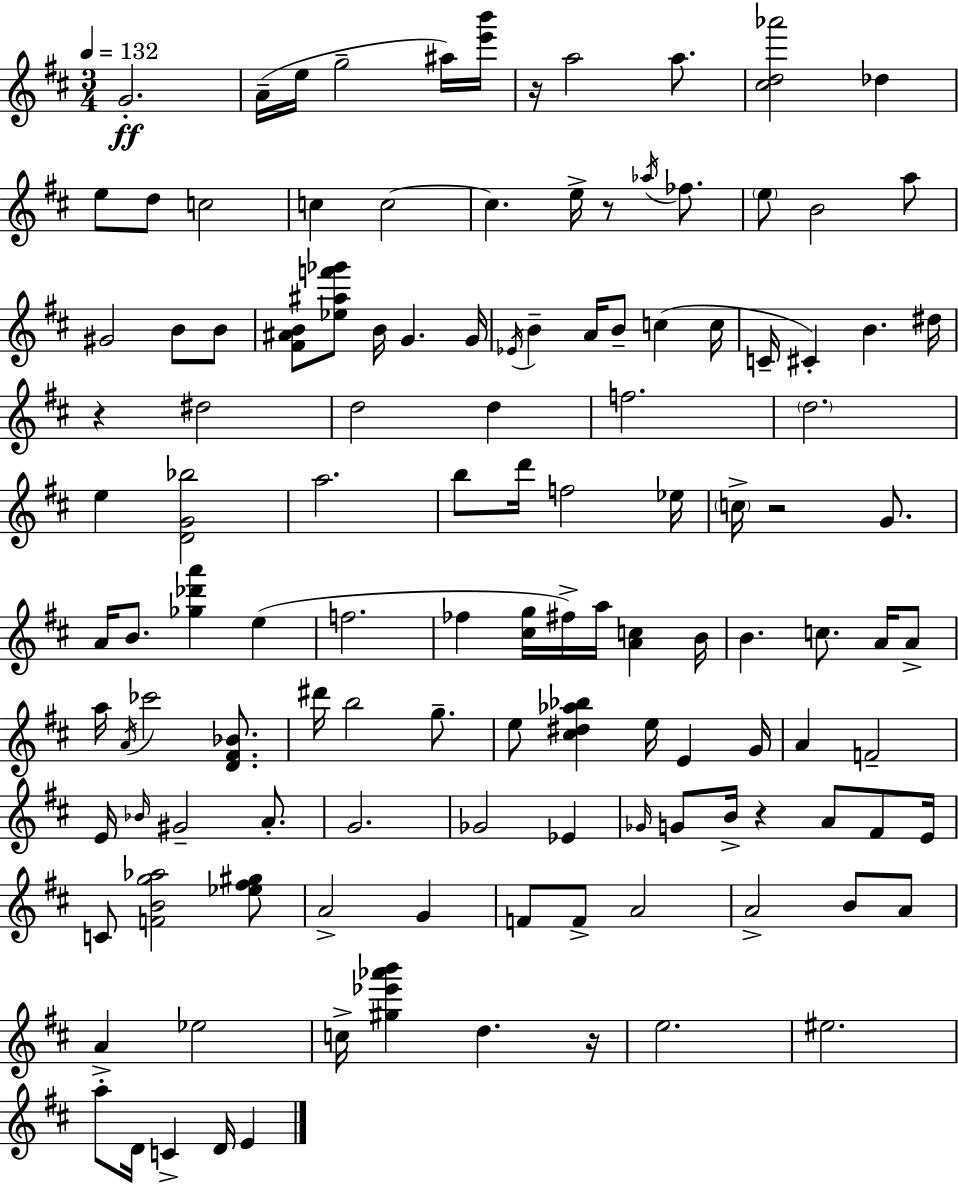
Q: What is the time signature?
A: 3/4